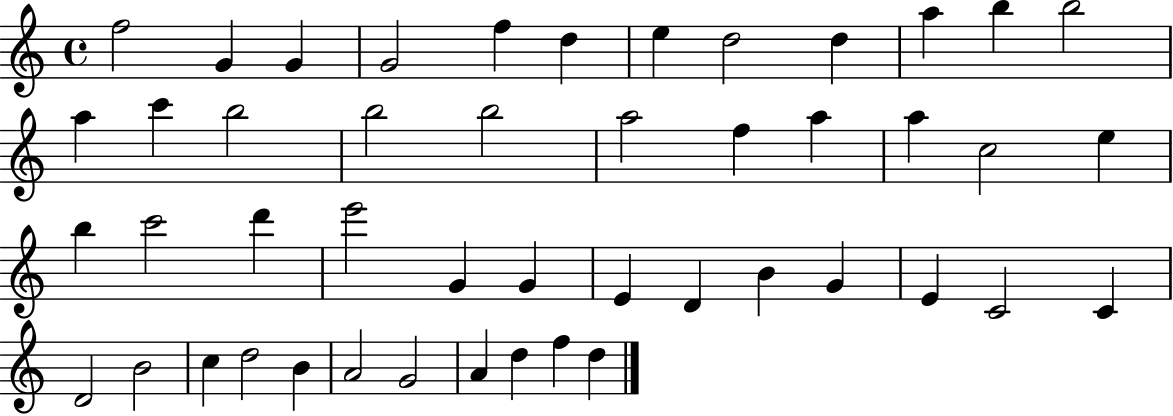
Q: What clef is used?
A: treble